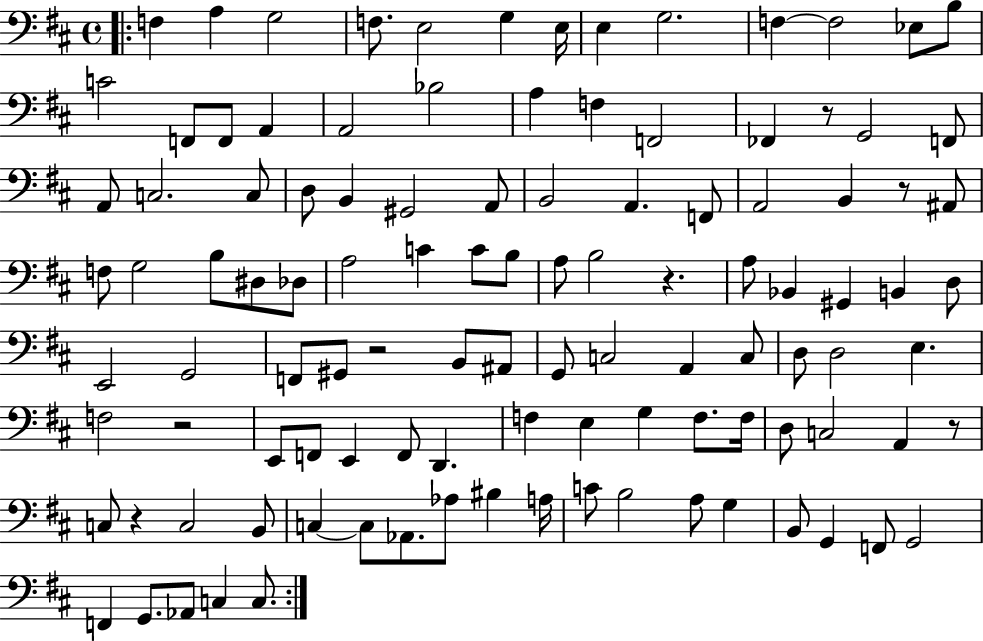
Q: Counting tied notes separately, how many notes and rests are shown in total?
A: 110